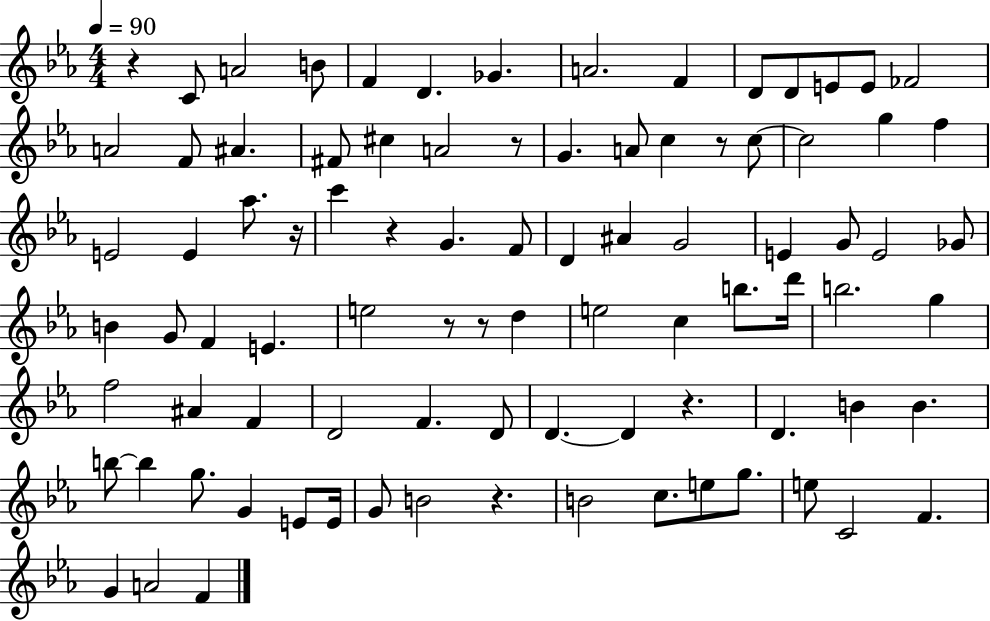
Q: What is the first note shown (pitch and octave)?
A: C4